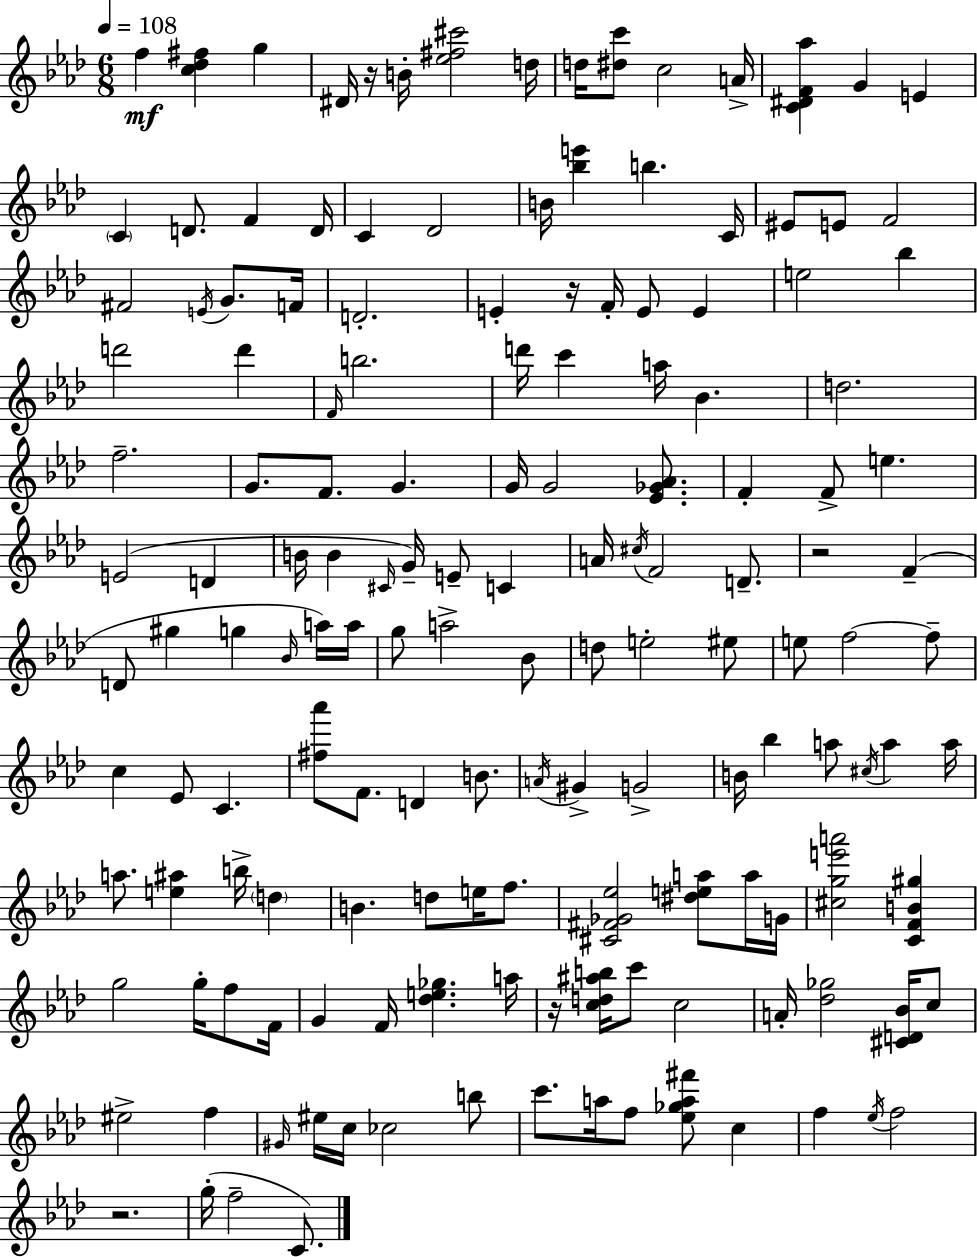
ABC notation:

X:1
T:
M:6/8
L:1/8
Q:1/4=108
K:Ab
!mf!f2 [cd^f]2 g2 | ^D/2 z/2 .=B/2 [e^f^c']4 =d/2 | =d/2 [^dc'] c4 !accent!=A/2 | [C^DFa]2 G2 =E2 |
C2 =D3/2 F2 =D/2 | C2 D4 | =B/2 [_b=e']2 =b3 C/2 | ^E =E F4 |
^F4 {/=E/2} G3/2 =F/2 | .=D6 | .=E2 z/2 .F/2 =E =E2 | =e4 b2 |
=d'4 =d'2 | {F/2} =b6 | =d'/2 c'2 =a/2 B3 | =d6 |
!tenuto!f6 | G3/2 F3/2 G3 | G/2 G4 [E_GA]3/2 | .F2 !accent!F =e3 |
(=E4 =D2 | =B/2 =B2 {^C/2} !tenuto!G/2) !tenuto!=E =C2 | =A/2 {/^c/2} F4 !tenuto!=D3/2 | z4 (!tenuto!F2 |
=D ^g2 =g2 {B/2} =a/2) =a/2 | g !accent!=a4 B | =d .=e4 ^e | =e f4- !tenuto!f |
c2 E C3 | [^fa'] =F3/2 =D2 =B3/2 | {/=A/2} !accent!^G2 !accent!=G4 | =B/2 _b2 =a {/^c/2} =a2 =a/2 |
=a3/2 [=e^a]2 !accent!=b/2 =d2 | =B3 =d =e/2 f3/2 | [^C^F_Ge]4 [^d=e=a] =a/2 =G/2 | [^cg=e'=a']4 [=CF=B^g]2 |
g4 .g/2 f F/2 | G2 F/2 [d=e_g]3 =a/2 | z/2 [c=d^a=b]/2 c' c4 | .=A/2 [d_g]4 [^C=DB]/2 =c |
!accent!^e4 f2 | {^G/2} ^e/2 c/2 _c4 =b | c'3/2 =a/2 f [e_g=a^f'] c2 | f2 {/e/2} f4 |
z6 | (.g/2 !tenuto!f4 C3/2) |]